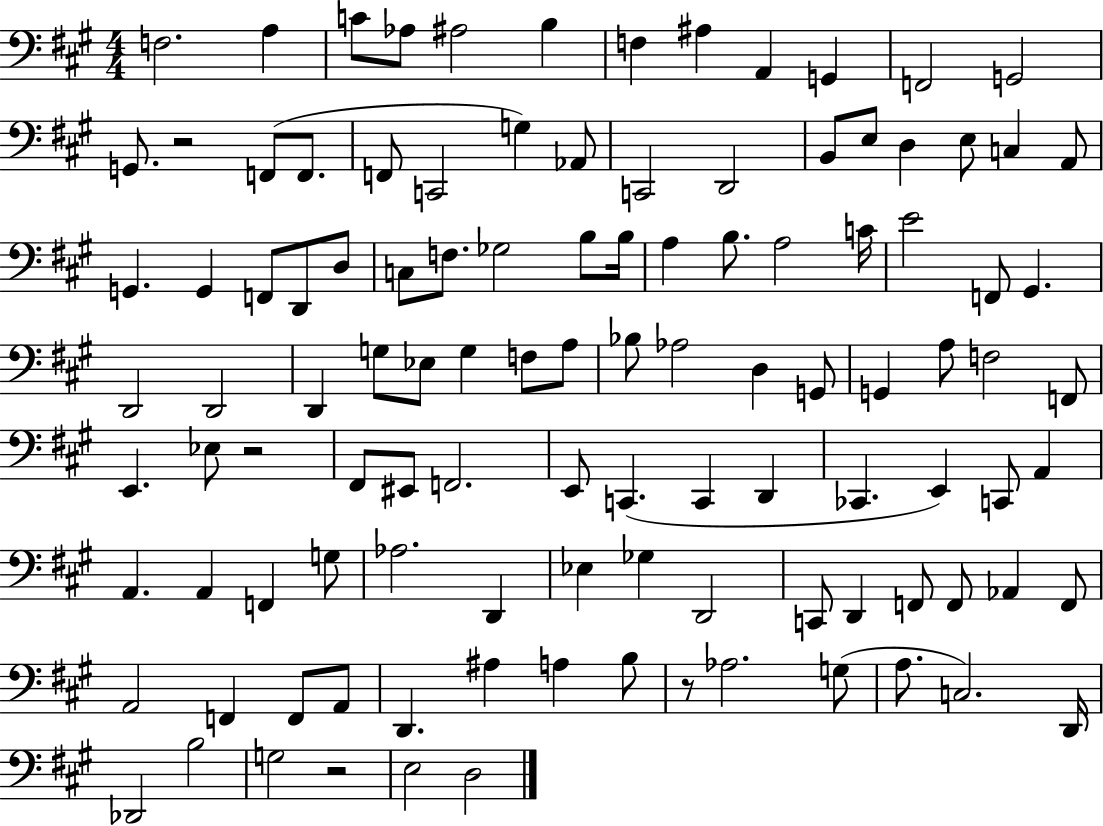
X:1
T:
M:4/4
L:1/8
K:A clef=bass
=F,6 A,2 | =C _A, ^A,4 B,2 | =F,2 ^A,2 =A,,2 =G,,2 | =F,,4 =G,,4 |
=G,,3/2 z4 (=F,, =F,,3/2 | =F,, =C,,4 =G,2) _A,, | =C,,4 D,,4 | B,, E, D,2 E, =C,2 A,, |
=G,,3 =G,,2 =F,, D,, D, | =C, =F,3/2 _G,4 B, B,/2 | A,2 B,3/2 A,4 =C/2 | E4 =F,, G,,3 |
D,,4 D,,4 | D,,2 =G, _E, =G,2 =F, A, | _B, _A,4 D,2 =G,, | =G,,2 A, =F,4 =F,, |
E,,3 _E, z4 | F,, ^E,, =F,,6 | E,, (=C,,3 =C,,2 D,,2 | _C,,3 E,,2) =C,, A,,2 |
A,,3 A,,2 =F,,2 =G, | _A,6 D,,2 | _E,2 _G,2 D,,4 | =C,, D,,2 =F,, =F,, _A,,2 =F,, |
A,,4 =F,,2 =F,, A,, | D,,3 ^A,2 =A,2 B, | z _A,6 (=G, | A,3/2 =C,6) D,,/2 |
_D,,4 B,4 | =G,4 z4 | E,4 D,4 |]